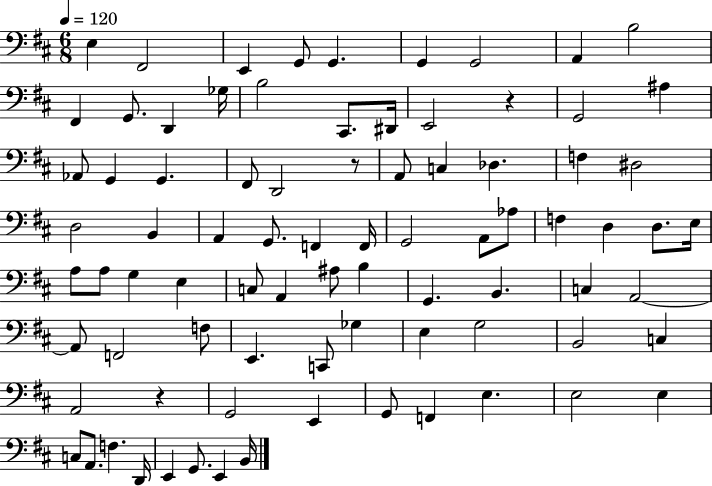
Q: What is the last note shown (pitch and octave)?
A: B2